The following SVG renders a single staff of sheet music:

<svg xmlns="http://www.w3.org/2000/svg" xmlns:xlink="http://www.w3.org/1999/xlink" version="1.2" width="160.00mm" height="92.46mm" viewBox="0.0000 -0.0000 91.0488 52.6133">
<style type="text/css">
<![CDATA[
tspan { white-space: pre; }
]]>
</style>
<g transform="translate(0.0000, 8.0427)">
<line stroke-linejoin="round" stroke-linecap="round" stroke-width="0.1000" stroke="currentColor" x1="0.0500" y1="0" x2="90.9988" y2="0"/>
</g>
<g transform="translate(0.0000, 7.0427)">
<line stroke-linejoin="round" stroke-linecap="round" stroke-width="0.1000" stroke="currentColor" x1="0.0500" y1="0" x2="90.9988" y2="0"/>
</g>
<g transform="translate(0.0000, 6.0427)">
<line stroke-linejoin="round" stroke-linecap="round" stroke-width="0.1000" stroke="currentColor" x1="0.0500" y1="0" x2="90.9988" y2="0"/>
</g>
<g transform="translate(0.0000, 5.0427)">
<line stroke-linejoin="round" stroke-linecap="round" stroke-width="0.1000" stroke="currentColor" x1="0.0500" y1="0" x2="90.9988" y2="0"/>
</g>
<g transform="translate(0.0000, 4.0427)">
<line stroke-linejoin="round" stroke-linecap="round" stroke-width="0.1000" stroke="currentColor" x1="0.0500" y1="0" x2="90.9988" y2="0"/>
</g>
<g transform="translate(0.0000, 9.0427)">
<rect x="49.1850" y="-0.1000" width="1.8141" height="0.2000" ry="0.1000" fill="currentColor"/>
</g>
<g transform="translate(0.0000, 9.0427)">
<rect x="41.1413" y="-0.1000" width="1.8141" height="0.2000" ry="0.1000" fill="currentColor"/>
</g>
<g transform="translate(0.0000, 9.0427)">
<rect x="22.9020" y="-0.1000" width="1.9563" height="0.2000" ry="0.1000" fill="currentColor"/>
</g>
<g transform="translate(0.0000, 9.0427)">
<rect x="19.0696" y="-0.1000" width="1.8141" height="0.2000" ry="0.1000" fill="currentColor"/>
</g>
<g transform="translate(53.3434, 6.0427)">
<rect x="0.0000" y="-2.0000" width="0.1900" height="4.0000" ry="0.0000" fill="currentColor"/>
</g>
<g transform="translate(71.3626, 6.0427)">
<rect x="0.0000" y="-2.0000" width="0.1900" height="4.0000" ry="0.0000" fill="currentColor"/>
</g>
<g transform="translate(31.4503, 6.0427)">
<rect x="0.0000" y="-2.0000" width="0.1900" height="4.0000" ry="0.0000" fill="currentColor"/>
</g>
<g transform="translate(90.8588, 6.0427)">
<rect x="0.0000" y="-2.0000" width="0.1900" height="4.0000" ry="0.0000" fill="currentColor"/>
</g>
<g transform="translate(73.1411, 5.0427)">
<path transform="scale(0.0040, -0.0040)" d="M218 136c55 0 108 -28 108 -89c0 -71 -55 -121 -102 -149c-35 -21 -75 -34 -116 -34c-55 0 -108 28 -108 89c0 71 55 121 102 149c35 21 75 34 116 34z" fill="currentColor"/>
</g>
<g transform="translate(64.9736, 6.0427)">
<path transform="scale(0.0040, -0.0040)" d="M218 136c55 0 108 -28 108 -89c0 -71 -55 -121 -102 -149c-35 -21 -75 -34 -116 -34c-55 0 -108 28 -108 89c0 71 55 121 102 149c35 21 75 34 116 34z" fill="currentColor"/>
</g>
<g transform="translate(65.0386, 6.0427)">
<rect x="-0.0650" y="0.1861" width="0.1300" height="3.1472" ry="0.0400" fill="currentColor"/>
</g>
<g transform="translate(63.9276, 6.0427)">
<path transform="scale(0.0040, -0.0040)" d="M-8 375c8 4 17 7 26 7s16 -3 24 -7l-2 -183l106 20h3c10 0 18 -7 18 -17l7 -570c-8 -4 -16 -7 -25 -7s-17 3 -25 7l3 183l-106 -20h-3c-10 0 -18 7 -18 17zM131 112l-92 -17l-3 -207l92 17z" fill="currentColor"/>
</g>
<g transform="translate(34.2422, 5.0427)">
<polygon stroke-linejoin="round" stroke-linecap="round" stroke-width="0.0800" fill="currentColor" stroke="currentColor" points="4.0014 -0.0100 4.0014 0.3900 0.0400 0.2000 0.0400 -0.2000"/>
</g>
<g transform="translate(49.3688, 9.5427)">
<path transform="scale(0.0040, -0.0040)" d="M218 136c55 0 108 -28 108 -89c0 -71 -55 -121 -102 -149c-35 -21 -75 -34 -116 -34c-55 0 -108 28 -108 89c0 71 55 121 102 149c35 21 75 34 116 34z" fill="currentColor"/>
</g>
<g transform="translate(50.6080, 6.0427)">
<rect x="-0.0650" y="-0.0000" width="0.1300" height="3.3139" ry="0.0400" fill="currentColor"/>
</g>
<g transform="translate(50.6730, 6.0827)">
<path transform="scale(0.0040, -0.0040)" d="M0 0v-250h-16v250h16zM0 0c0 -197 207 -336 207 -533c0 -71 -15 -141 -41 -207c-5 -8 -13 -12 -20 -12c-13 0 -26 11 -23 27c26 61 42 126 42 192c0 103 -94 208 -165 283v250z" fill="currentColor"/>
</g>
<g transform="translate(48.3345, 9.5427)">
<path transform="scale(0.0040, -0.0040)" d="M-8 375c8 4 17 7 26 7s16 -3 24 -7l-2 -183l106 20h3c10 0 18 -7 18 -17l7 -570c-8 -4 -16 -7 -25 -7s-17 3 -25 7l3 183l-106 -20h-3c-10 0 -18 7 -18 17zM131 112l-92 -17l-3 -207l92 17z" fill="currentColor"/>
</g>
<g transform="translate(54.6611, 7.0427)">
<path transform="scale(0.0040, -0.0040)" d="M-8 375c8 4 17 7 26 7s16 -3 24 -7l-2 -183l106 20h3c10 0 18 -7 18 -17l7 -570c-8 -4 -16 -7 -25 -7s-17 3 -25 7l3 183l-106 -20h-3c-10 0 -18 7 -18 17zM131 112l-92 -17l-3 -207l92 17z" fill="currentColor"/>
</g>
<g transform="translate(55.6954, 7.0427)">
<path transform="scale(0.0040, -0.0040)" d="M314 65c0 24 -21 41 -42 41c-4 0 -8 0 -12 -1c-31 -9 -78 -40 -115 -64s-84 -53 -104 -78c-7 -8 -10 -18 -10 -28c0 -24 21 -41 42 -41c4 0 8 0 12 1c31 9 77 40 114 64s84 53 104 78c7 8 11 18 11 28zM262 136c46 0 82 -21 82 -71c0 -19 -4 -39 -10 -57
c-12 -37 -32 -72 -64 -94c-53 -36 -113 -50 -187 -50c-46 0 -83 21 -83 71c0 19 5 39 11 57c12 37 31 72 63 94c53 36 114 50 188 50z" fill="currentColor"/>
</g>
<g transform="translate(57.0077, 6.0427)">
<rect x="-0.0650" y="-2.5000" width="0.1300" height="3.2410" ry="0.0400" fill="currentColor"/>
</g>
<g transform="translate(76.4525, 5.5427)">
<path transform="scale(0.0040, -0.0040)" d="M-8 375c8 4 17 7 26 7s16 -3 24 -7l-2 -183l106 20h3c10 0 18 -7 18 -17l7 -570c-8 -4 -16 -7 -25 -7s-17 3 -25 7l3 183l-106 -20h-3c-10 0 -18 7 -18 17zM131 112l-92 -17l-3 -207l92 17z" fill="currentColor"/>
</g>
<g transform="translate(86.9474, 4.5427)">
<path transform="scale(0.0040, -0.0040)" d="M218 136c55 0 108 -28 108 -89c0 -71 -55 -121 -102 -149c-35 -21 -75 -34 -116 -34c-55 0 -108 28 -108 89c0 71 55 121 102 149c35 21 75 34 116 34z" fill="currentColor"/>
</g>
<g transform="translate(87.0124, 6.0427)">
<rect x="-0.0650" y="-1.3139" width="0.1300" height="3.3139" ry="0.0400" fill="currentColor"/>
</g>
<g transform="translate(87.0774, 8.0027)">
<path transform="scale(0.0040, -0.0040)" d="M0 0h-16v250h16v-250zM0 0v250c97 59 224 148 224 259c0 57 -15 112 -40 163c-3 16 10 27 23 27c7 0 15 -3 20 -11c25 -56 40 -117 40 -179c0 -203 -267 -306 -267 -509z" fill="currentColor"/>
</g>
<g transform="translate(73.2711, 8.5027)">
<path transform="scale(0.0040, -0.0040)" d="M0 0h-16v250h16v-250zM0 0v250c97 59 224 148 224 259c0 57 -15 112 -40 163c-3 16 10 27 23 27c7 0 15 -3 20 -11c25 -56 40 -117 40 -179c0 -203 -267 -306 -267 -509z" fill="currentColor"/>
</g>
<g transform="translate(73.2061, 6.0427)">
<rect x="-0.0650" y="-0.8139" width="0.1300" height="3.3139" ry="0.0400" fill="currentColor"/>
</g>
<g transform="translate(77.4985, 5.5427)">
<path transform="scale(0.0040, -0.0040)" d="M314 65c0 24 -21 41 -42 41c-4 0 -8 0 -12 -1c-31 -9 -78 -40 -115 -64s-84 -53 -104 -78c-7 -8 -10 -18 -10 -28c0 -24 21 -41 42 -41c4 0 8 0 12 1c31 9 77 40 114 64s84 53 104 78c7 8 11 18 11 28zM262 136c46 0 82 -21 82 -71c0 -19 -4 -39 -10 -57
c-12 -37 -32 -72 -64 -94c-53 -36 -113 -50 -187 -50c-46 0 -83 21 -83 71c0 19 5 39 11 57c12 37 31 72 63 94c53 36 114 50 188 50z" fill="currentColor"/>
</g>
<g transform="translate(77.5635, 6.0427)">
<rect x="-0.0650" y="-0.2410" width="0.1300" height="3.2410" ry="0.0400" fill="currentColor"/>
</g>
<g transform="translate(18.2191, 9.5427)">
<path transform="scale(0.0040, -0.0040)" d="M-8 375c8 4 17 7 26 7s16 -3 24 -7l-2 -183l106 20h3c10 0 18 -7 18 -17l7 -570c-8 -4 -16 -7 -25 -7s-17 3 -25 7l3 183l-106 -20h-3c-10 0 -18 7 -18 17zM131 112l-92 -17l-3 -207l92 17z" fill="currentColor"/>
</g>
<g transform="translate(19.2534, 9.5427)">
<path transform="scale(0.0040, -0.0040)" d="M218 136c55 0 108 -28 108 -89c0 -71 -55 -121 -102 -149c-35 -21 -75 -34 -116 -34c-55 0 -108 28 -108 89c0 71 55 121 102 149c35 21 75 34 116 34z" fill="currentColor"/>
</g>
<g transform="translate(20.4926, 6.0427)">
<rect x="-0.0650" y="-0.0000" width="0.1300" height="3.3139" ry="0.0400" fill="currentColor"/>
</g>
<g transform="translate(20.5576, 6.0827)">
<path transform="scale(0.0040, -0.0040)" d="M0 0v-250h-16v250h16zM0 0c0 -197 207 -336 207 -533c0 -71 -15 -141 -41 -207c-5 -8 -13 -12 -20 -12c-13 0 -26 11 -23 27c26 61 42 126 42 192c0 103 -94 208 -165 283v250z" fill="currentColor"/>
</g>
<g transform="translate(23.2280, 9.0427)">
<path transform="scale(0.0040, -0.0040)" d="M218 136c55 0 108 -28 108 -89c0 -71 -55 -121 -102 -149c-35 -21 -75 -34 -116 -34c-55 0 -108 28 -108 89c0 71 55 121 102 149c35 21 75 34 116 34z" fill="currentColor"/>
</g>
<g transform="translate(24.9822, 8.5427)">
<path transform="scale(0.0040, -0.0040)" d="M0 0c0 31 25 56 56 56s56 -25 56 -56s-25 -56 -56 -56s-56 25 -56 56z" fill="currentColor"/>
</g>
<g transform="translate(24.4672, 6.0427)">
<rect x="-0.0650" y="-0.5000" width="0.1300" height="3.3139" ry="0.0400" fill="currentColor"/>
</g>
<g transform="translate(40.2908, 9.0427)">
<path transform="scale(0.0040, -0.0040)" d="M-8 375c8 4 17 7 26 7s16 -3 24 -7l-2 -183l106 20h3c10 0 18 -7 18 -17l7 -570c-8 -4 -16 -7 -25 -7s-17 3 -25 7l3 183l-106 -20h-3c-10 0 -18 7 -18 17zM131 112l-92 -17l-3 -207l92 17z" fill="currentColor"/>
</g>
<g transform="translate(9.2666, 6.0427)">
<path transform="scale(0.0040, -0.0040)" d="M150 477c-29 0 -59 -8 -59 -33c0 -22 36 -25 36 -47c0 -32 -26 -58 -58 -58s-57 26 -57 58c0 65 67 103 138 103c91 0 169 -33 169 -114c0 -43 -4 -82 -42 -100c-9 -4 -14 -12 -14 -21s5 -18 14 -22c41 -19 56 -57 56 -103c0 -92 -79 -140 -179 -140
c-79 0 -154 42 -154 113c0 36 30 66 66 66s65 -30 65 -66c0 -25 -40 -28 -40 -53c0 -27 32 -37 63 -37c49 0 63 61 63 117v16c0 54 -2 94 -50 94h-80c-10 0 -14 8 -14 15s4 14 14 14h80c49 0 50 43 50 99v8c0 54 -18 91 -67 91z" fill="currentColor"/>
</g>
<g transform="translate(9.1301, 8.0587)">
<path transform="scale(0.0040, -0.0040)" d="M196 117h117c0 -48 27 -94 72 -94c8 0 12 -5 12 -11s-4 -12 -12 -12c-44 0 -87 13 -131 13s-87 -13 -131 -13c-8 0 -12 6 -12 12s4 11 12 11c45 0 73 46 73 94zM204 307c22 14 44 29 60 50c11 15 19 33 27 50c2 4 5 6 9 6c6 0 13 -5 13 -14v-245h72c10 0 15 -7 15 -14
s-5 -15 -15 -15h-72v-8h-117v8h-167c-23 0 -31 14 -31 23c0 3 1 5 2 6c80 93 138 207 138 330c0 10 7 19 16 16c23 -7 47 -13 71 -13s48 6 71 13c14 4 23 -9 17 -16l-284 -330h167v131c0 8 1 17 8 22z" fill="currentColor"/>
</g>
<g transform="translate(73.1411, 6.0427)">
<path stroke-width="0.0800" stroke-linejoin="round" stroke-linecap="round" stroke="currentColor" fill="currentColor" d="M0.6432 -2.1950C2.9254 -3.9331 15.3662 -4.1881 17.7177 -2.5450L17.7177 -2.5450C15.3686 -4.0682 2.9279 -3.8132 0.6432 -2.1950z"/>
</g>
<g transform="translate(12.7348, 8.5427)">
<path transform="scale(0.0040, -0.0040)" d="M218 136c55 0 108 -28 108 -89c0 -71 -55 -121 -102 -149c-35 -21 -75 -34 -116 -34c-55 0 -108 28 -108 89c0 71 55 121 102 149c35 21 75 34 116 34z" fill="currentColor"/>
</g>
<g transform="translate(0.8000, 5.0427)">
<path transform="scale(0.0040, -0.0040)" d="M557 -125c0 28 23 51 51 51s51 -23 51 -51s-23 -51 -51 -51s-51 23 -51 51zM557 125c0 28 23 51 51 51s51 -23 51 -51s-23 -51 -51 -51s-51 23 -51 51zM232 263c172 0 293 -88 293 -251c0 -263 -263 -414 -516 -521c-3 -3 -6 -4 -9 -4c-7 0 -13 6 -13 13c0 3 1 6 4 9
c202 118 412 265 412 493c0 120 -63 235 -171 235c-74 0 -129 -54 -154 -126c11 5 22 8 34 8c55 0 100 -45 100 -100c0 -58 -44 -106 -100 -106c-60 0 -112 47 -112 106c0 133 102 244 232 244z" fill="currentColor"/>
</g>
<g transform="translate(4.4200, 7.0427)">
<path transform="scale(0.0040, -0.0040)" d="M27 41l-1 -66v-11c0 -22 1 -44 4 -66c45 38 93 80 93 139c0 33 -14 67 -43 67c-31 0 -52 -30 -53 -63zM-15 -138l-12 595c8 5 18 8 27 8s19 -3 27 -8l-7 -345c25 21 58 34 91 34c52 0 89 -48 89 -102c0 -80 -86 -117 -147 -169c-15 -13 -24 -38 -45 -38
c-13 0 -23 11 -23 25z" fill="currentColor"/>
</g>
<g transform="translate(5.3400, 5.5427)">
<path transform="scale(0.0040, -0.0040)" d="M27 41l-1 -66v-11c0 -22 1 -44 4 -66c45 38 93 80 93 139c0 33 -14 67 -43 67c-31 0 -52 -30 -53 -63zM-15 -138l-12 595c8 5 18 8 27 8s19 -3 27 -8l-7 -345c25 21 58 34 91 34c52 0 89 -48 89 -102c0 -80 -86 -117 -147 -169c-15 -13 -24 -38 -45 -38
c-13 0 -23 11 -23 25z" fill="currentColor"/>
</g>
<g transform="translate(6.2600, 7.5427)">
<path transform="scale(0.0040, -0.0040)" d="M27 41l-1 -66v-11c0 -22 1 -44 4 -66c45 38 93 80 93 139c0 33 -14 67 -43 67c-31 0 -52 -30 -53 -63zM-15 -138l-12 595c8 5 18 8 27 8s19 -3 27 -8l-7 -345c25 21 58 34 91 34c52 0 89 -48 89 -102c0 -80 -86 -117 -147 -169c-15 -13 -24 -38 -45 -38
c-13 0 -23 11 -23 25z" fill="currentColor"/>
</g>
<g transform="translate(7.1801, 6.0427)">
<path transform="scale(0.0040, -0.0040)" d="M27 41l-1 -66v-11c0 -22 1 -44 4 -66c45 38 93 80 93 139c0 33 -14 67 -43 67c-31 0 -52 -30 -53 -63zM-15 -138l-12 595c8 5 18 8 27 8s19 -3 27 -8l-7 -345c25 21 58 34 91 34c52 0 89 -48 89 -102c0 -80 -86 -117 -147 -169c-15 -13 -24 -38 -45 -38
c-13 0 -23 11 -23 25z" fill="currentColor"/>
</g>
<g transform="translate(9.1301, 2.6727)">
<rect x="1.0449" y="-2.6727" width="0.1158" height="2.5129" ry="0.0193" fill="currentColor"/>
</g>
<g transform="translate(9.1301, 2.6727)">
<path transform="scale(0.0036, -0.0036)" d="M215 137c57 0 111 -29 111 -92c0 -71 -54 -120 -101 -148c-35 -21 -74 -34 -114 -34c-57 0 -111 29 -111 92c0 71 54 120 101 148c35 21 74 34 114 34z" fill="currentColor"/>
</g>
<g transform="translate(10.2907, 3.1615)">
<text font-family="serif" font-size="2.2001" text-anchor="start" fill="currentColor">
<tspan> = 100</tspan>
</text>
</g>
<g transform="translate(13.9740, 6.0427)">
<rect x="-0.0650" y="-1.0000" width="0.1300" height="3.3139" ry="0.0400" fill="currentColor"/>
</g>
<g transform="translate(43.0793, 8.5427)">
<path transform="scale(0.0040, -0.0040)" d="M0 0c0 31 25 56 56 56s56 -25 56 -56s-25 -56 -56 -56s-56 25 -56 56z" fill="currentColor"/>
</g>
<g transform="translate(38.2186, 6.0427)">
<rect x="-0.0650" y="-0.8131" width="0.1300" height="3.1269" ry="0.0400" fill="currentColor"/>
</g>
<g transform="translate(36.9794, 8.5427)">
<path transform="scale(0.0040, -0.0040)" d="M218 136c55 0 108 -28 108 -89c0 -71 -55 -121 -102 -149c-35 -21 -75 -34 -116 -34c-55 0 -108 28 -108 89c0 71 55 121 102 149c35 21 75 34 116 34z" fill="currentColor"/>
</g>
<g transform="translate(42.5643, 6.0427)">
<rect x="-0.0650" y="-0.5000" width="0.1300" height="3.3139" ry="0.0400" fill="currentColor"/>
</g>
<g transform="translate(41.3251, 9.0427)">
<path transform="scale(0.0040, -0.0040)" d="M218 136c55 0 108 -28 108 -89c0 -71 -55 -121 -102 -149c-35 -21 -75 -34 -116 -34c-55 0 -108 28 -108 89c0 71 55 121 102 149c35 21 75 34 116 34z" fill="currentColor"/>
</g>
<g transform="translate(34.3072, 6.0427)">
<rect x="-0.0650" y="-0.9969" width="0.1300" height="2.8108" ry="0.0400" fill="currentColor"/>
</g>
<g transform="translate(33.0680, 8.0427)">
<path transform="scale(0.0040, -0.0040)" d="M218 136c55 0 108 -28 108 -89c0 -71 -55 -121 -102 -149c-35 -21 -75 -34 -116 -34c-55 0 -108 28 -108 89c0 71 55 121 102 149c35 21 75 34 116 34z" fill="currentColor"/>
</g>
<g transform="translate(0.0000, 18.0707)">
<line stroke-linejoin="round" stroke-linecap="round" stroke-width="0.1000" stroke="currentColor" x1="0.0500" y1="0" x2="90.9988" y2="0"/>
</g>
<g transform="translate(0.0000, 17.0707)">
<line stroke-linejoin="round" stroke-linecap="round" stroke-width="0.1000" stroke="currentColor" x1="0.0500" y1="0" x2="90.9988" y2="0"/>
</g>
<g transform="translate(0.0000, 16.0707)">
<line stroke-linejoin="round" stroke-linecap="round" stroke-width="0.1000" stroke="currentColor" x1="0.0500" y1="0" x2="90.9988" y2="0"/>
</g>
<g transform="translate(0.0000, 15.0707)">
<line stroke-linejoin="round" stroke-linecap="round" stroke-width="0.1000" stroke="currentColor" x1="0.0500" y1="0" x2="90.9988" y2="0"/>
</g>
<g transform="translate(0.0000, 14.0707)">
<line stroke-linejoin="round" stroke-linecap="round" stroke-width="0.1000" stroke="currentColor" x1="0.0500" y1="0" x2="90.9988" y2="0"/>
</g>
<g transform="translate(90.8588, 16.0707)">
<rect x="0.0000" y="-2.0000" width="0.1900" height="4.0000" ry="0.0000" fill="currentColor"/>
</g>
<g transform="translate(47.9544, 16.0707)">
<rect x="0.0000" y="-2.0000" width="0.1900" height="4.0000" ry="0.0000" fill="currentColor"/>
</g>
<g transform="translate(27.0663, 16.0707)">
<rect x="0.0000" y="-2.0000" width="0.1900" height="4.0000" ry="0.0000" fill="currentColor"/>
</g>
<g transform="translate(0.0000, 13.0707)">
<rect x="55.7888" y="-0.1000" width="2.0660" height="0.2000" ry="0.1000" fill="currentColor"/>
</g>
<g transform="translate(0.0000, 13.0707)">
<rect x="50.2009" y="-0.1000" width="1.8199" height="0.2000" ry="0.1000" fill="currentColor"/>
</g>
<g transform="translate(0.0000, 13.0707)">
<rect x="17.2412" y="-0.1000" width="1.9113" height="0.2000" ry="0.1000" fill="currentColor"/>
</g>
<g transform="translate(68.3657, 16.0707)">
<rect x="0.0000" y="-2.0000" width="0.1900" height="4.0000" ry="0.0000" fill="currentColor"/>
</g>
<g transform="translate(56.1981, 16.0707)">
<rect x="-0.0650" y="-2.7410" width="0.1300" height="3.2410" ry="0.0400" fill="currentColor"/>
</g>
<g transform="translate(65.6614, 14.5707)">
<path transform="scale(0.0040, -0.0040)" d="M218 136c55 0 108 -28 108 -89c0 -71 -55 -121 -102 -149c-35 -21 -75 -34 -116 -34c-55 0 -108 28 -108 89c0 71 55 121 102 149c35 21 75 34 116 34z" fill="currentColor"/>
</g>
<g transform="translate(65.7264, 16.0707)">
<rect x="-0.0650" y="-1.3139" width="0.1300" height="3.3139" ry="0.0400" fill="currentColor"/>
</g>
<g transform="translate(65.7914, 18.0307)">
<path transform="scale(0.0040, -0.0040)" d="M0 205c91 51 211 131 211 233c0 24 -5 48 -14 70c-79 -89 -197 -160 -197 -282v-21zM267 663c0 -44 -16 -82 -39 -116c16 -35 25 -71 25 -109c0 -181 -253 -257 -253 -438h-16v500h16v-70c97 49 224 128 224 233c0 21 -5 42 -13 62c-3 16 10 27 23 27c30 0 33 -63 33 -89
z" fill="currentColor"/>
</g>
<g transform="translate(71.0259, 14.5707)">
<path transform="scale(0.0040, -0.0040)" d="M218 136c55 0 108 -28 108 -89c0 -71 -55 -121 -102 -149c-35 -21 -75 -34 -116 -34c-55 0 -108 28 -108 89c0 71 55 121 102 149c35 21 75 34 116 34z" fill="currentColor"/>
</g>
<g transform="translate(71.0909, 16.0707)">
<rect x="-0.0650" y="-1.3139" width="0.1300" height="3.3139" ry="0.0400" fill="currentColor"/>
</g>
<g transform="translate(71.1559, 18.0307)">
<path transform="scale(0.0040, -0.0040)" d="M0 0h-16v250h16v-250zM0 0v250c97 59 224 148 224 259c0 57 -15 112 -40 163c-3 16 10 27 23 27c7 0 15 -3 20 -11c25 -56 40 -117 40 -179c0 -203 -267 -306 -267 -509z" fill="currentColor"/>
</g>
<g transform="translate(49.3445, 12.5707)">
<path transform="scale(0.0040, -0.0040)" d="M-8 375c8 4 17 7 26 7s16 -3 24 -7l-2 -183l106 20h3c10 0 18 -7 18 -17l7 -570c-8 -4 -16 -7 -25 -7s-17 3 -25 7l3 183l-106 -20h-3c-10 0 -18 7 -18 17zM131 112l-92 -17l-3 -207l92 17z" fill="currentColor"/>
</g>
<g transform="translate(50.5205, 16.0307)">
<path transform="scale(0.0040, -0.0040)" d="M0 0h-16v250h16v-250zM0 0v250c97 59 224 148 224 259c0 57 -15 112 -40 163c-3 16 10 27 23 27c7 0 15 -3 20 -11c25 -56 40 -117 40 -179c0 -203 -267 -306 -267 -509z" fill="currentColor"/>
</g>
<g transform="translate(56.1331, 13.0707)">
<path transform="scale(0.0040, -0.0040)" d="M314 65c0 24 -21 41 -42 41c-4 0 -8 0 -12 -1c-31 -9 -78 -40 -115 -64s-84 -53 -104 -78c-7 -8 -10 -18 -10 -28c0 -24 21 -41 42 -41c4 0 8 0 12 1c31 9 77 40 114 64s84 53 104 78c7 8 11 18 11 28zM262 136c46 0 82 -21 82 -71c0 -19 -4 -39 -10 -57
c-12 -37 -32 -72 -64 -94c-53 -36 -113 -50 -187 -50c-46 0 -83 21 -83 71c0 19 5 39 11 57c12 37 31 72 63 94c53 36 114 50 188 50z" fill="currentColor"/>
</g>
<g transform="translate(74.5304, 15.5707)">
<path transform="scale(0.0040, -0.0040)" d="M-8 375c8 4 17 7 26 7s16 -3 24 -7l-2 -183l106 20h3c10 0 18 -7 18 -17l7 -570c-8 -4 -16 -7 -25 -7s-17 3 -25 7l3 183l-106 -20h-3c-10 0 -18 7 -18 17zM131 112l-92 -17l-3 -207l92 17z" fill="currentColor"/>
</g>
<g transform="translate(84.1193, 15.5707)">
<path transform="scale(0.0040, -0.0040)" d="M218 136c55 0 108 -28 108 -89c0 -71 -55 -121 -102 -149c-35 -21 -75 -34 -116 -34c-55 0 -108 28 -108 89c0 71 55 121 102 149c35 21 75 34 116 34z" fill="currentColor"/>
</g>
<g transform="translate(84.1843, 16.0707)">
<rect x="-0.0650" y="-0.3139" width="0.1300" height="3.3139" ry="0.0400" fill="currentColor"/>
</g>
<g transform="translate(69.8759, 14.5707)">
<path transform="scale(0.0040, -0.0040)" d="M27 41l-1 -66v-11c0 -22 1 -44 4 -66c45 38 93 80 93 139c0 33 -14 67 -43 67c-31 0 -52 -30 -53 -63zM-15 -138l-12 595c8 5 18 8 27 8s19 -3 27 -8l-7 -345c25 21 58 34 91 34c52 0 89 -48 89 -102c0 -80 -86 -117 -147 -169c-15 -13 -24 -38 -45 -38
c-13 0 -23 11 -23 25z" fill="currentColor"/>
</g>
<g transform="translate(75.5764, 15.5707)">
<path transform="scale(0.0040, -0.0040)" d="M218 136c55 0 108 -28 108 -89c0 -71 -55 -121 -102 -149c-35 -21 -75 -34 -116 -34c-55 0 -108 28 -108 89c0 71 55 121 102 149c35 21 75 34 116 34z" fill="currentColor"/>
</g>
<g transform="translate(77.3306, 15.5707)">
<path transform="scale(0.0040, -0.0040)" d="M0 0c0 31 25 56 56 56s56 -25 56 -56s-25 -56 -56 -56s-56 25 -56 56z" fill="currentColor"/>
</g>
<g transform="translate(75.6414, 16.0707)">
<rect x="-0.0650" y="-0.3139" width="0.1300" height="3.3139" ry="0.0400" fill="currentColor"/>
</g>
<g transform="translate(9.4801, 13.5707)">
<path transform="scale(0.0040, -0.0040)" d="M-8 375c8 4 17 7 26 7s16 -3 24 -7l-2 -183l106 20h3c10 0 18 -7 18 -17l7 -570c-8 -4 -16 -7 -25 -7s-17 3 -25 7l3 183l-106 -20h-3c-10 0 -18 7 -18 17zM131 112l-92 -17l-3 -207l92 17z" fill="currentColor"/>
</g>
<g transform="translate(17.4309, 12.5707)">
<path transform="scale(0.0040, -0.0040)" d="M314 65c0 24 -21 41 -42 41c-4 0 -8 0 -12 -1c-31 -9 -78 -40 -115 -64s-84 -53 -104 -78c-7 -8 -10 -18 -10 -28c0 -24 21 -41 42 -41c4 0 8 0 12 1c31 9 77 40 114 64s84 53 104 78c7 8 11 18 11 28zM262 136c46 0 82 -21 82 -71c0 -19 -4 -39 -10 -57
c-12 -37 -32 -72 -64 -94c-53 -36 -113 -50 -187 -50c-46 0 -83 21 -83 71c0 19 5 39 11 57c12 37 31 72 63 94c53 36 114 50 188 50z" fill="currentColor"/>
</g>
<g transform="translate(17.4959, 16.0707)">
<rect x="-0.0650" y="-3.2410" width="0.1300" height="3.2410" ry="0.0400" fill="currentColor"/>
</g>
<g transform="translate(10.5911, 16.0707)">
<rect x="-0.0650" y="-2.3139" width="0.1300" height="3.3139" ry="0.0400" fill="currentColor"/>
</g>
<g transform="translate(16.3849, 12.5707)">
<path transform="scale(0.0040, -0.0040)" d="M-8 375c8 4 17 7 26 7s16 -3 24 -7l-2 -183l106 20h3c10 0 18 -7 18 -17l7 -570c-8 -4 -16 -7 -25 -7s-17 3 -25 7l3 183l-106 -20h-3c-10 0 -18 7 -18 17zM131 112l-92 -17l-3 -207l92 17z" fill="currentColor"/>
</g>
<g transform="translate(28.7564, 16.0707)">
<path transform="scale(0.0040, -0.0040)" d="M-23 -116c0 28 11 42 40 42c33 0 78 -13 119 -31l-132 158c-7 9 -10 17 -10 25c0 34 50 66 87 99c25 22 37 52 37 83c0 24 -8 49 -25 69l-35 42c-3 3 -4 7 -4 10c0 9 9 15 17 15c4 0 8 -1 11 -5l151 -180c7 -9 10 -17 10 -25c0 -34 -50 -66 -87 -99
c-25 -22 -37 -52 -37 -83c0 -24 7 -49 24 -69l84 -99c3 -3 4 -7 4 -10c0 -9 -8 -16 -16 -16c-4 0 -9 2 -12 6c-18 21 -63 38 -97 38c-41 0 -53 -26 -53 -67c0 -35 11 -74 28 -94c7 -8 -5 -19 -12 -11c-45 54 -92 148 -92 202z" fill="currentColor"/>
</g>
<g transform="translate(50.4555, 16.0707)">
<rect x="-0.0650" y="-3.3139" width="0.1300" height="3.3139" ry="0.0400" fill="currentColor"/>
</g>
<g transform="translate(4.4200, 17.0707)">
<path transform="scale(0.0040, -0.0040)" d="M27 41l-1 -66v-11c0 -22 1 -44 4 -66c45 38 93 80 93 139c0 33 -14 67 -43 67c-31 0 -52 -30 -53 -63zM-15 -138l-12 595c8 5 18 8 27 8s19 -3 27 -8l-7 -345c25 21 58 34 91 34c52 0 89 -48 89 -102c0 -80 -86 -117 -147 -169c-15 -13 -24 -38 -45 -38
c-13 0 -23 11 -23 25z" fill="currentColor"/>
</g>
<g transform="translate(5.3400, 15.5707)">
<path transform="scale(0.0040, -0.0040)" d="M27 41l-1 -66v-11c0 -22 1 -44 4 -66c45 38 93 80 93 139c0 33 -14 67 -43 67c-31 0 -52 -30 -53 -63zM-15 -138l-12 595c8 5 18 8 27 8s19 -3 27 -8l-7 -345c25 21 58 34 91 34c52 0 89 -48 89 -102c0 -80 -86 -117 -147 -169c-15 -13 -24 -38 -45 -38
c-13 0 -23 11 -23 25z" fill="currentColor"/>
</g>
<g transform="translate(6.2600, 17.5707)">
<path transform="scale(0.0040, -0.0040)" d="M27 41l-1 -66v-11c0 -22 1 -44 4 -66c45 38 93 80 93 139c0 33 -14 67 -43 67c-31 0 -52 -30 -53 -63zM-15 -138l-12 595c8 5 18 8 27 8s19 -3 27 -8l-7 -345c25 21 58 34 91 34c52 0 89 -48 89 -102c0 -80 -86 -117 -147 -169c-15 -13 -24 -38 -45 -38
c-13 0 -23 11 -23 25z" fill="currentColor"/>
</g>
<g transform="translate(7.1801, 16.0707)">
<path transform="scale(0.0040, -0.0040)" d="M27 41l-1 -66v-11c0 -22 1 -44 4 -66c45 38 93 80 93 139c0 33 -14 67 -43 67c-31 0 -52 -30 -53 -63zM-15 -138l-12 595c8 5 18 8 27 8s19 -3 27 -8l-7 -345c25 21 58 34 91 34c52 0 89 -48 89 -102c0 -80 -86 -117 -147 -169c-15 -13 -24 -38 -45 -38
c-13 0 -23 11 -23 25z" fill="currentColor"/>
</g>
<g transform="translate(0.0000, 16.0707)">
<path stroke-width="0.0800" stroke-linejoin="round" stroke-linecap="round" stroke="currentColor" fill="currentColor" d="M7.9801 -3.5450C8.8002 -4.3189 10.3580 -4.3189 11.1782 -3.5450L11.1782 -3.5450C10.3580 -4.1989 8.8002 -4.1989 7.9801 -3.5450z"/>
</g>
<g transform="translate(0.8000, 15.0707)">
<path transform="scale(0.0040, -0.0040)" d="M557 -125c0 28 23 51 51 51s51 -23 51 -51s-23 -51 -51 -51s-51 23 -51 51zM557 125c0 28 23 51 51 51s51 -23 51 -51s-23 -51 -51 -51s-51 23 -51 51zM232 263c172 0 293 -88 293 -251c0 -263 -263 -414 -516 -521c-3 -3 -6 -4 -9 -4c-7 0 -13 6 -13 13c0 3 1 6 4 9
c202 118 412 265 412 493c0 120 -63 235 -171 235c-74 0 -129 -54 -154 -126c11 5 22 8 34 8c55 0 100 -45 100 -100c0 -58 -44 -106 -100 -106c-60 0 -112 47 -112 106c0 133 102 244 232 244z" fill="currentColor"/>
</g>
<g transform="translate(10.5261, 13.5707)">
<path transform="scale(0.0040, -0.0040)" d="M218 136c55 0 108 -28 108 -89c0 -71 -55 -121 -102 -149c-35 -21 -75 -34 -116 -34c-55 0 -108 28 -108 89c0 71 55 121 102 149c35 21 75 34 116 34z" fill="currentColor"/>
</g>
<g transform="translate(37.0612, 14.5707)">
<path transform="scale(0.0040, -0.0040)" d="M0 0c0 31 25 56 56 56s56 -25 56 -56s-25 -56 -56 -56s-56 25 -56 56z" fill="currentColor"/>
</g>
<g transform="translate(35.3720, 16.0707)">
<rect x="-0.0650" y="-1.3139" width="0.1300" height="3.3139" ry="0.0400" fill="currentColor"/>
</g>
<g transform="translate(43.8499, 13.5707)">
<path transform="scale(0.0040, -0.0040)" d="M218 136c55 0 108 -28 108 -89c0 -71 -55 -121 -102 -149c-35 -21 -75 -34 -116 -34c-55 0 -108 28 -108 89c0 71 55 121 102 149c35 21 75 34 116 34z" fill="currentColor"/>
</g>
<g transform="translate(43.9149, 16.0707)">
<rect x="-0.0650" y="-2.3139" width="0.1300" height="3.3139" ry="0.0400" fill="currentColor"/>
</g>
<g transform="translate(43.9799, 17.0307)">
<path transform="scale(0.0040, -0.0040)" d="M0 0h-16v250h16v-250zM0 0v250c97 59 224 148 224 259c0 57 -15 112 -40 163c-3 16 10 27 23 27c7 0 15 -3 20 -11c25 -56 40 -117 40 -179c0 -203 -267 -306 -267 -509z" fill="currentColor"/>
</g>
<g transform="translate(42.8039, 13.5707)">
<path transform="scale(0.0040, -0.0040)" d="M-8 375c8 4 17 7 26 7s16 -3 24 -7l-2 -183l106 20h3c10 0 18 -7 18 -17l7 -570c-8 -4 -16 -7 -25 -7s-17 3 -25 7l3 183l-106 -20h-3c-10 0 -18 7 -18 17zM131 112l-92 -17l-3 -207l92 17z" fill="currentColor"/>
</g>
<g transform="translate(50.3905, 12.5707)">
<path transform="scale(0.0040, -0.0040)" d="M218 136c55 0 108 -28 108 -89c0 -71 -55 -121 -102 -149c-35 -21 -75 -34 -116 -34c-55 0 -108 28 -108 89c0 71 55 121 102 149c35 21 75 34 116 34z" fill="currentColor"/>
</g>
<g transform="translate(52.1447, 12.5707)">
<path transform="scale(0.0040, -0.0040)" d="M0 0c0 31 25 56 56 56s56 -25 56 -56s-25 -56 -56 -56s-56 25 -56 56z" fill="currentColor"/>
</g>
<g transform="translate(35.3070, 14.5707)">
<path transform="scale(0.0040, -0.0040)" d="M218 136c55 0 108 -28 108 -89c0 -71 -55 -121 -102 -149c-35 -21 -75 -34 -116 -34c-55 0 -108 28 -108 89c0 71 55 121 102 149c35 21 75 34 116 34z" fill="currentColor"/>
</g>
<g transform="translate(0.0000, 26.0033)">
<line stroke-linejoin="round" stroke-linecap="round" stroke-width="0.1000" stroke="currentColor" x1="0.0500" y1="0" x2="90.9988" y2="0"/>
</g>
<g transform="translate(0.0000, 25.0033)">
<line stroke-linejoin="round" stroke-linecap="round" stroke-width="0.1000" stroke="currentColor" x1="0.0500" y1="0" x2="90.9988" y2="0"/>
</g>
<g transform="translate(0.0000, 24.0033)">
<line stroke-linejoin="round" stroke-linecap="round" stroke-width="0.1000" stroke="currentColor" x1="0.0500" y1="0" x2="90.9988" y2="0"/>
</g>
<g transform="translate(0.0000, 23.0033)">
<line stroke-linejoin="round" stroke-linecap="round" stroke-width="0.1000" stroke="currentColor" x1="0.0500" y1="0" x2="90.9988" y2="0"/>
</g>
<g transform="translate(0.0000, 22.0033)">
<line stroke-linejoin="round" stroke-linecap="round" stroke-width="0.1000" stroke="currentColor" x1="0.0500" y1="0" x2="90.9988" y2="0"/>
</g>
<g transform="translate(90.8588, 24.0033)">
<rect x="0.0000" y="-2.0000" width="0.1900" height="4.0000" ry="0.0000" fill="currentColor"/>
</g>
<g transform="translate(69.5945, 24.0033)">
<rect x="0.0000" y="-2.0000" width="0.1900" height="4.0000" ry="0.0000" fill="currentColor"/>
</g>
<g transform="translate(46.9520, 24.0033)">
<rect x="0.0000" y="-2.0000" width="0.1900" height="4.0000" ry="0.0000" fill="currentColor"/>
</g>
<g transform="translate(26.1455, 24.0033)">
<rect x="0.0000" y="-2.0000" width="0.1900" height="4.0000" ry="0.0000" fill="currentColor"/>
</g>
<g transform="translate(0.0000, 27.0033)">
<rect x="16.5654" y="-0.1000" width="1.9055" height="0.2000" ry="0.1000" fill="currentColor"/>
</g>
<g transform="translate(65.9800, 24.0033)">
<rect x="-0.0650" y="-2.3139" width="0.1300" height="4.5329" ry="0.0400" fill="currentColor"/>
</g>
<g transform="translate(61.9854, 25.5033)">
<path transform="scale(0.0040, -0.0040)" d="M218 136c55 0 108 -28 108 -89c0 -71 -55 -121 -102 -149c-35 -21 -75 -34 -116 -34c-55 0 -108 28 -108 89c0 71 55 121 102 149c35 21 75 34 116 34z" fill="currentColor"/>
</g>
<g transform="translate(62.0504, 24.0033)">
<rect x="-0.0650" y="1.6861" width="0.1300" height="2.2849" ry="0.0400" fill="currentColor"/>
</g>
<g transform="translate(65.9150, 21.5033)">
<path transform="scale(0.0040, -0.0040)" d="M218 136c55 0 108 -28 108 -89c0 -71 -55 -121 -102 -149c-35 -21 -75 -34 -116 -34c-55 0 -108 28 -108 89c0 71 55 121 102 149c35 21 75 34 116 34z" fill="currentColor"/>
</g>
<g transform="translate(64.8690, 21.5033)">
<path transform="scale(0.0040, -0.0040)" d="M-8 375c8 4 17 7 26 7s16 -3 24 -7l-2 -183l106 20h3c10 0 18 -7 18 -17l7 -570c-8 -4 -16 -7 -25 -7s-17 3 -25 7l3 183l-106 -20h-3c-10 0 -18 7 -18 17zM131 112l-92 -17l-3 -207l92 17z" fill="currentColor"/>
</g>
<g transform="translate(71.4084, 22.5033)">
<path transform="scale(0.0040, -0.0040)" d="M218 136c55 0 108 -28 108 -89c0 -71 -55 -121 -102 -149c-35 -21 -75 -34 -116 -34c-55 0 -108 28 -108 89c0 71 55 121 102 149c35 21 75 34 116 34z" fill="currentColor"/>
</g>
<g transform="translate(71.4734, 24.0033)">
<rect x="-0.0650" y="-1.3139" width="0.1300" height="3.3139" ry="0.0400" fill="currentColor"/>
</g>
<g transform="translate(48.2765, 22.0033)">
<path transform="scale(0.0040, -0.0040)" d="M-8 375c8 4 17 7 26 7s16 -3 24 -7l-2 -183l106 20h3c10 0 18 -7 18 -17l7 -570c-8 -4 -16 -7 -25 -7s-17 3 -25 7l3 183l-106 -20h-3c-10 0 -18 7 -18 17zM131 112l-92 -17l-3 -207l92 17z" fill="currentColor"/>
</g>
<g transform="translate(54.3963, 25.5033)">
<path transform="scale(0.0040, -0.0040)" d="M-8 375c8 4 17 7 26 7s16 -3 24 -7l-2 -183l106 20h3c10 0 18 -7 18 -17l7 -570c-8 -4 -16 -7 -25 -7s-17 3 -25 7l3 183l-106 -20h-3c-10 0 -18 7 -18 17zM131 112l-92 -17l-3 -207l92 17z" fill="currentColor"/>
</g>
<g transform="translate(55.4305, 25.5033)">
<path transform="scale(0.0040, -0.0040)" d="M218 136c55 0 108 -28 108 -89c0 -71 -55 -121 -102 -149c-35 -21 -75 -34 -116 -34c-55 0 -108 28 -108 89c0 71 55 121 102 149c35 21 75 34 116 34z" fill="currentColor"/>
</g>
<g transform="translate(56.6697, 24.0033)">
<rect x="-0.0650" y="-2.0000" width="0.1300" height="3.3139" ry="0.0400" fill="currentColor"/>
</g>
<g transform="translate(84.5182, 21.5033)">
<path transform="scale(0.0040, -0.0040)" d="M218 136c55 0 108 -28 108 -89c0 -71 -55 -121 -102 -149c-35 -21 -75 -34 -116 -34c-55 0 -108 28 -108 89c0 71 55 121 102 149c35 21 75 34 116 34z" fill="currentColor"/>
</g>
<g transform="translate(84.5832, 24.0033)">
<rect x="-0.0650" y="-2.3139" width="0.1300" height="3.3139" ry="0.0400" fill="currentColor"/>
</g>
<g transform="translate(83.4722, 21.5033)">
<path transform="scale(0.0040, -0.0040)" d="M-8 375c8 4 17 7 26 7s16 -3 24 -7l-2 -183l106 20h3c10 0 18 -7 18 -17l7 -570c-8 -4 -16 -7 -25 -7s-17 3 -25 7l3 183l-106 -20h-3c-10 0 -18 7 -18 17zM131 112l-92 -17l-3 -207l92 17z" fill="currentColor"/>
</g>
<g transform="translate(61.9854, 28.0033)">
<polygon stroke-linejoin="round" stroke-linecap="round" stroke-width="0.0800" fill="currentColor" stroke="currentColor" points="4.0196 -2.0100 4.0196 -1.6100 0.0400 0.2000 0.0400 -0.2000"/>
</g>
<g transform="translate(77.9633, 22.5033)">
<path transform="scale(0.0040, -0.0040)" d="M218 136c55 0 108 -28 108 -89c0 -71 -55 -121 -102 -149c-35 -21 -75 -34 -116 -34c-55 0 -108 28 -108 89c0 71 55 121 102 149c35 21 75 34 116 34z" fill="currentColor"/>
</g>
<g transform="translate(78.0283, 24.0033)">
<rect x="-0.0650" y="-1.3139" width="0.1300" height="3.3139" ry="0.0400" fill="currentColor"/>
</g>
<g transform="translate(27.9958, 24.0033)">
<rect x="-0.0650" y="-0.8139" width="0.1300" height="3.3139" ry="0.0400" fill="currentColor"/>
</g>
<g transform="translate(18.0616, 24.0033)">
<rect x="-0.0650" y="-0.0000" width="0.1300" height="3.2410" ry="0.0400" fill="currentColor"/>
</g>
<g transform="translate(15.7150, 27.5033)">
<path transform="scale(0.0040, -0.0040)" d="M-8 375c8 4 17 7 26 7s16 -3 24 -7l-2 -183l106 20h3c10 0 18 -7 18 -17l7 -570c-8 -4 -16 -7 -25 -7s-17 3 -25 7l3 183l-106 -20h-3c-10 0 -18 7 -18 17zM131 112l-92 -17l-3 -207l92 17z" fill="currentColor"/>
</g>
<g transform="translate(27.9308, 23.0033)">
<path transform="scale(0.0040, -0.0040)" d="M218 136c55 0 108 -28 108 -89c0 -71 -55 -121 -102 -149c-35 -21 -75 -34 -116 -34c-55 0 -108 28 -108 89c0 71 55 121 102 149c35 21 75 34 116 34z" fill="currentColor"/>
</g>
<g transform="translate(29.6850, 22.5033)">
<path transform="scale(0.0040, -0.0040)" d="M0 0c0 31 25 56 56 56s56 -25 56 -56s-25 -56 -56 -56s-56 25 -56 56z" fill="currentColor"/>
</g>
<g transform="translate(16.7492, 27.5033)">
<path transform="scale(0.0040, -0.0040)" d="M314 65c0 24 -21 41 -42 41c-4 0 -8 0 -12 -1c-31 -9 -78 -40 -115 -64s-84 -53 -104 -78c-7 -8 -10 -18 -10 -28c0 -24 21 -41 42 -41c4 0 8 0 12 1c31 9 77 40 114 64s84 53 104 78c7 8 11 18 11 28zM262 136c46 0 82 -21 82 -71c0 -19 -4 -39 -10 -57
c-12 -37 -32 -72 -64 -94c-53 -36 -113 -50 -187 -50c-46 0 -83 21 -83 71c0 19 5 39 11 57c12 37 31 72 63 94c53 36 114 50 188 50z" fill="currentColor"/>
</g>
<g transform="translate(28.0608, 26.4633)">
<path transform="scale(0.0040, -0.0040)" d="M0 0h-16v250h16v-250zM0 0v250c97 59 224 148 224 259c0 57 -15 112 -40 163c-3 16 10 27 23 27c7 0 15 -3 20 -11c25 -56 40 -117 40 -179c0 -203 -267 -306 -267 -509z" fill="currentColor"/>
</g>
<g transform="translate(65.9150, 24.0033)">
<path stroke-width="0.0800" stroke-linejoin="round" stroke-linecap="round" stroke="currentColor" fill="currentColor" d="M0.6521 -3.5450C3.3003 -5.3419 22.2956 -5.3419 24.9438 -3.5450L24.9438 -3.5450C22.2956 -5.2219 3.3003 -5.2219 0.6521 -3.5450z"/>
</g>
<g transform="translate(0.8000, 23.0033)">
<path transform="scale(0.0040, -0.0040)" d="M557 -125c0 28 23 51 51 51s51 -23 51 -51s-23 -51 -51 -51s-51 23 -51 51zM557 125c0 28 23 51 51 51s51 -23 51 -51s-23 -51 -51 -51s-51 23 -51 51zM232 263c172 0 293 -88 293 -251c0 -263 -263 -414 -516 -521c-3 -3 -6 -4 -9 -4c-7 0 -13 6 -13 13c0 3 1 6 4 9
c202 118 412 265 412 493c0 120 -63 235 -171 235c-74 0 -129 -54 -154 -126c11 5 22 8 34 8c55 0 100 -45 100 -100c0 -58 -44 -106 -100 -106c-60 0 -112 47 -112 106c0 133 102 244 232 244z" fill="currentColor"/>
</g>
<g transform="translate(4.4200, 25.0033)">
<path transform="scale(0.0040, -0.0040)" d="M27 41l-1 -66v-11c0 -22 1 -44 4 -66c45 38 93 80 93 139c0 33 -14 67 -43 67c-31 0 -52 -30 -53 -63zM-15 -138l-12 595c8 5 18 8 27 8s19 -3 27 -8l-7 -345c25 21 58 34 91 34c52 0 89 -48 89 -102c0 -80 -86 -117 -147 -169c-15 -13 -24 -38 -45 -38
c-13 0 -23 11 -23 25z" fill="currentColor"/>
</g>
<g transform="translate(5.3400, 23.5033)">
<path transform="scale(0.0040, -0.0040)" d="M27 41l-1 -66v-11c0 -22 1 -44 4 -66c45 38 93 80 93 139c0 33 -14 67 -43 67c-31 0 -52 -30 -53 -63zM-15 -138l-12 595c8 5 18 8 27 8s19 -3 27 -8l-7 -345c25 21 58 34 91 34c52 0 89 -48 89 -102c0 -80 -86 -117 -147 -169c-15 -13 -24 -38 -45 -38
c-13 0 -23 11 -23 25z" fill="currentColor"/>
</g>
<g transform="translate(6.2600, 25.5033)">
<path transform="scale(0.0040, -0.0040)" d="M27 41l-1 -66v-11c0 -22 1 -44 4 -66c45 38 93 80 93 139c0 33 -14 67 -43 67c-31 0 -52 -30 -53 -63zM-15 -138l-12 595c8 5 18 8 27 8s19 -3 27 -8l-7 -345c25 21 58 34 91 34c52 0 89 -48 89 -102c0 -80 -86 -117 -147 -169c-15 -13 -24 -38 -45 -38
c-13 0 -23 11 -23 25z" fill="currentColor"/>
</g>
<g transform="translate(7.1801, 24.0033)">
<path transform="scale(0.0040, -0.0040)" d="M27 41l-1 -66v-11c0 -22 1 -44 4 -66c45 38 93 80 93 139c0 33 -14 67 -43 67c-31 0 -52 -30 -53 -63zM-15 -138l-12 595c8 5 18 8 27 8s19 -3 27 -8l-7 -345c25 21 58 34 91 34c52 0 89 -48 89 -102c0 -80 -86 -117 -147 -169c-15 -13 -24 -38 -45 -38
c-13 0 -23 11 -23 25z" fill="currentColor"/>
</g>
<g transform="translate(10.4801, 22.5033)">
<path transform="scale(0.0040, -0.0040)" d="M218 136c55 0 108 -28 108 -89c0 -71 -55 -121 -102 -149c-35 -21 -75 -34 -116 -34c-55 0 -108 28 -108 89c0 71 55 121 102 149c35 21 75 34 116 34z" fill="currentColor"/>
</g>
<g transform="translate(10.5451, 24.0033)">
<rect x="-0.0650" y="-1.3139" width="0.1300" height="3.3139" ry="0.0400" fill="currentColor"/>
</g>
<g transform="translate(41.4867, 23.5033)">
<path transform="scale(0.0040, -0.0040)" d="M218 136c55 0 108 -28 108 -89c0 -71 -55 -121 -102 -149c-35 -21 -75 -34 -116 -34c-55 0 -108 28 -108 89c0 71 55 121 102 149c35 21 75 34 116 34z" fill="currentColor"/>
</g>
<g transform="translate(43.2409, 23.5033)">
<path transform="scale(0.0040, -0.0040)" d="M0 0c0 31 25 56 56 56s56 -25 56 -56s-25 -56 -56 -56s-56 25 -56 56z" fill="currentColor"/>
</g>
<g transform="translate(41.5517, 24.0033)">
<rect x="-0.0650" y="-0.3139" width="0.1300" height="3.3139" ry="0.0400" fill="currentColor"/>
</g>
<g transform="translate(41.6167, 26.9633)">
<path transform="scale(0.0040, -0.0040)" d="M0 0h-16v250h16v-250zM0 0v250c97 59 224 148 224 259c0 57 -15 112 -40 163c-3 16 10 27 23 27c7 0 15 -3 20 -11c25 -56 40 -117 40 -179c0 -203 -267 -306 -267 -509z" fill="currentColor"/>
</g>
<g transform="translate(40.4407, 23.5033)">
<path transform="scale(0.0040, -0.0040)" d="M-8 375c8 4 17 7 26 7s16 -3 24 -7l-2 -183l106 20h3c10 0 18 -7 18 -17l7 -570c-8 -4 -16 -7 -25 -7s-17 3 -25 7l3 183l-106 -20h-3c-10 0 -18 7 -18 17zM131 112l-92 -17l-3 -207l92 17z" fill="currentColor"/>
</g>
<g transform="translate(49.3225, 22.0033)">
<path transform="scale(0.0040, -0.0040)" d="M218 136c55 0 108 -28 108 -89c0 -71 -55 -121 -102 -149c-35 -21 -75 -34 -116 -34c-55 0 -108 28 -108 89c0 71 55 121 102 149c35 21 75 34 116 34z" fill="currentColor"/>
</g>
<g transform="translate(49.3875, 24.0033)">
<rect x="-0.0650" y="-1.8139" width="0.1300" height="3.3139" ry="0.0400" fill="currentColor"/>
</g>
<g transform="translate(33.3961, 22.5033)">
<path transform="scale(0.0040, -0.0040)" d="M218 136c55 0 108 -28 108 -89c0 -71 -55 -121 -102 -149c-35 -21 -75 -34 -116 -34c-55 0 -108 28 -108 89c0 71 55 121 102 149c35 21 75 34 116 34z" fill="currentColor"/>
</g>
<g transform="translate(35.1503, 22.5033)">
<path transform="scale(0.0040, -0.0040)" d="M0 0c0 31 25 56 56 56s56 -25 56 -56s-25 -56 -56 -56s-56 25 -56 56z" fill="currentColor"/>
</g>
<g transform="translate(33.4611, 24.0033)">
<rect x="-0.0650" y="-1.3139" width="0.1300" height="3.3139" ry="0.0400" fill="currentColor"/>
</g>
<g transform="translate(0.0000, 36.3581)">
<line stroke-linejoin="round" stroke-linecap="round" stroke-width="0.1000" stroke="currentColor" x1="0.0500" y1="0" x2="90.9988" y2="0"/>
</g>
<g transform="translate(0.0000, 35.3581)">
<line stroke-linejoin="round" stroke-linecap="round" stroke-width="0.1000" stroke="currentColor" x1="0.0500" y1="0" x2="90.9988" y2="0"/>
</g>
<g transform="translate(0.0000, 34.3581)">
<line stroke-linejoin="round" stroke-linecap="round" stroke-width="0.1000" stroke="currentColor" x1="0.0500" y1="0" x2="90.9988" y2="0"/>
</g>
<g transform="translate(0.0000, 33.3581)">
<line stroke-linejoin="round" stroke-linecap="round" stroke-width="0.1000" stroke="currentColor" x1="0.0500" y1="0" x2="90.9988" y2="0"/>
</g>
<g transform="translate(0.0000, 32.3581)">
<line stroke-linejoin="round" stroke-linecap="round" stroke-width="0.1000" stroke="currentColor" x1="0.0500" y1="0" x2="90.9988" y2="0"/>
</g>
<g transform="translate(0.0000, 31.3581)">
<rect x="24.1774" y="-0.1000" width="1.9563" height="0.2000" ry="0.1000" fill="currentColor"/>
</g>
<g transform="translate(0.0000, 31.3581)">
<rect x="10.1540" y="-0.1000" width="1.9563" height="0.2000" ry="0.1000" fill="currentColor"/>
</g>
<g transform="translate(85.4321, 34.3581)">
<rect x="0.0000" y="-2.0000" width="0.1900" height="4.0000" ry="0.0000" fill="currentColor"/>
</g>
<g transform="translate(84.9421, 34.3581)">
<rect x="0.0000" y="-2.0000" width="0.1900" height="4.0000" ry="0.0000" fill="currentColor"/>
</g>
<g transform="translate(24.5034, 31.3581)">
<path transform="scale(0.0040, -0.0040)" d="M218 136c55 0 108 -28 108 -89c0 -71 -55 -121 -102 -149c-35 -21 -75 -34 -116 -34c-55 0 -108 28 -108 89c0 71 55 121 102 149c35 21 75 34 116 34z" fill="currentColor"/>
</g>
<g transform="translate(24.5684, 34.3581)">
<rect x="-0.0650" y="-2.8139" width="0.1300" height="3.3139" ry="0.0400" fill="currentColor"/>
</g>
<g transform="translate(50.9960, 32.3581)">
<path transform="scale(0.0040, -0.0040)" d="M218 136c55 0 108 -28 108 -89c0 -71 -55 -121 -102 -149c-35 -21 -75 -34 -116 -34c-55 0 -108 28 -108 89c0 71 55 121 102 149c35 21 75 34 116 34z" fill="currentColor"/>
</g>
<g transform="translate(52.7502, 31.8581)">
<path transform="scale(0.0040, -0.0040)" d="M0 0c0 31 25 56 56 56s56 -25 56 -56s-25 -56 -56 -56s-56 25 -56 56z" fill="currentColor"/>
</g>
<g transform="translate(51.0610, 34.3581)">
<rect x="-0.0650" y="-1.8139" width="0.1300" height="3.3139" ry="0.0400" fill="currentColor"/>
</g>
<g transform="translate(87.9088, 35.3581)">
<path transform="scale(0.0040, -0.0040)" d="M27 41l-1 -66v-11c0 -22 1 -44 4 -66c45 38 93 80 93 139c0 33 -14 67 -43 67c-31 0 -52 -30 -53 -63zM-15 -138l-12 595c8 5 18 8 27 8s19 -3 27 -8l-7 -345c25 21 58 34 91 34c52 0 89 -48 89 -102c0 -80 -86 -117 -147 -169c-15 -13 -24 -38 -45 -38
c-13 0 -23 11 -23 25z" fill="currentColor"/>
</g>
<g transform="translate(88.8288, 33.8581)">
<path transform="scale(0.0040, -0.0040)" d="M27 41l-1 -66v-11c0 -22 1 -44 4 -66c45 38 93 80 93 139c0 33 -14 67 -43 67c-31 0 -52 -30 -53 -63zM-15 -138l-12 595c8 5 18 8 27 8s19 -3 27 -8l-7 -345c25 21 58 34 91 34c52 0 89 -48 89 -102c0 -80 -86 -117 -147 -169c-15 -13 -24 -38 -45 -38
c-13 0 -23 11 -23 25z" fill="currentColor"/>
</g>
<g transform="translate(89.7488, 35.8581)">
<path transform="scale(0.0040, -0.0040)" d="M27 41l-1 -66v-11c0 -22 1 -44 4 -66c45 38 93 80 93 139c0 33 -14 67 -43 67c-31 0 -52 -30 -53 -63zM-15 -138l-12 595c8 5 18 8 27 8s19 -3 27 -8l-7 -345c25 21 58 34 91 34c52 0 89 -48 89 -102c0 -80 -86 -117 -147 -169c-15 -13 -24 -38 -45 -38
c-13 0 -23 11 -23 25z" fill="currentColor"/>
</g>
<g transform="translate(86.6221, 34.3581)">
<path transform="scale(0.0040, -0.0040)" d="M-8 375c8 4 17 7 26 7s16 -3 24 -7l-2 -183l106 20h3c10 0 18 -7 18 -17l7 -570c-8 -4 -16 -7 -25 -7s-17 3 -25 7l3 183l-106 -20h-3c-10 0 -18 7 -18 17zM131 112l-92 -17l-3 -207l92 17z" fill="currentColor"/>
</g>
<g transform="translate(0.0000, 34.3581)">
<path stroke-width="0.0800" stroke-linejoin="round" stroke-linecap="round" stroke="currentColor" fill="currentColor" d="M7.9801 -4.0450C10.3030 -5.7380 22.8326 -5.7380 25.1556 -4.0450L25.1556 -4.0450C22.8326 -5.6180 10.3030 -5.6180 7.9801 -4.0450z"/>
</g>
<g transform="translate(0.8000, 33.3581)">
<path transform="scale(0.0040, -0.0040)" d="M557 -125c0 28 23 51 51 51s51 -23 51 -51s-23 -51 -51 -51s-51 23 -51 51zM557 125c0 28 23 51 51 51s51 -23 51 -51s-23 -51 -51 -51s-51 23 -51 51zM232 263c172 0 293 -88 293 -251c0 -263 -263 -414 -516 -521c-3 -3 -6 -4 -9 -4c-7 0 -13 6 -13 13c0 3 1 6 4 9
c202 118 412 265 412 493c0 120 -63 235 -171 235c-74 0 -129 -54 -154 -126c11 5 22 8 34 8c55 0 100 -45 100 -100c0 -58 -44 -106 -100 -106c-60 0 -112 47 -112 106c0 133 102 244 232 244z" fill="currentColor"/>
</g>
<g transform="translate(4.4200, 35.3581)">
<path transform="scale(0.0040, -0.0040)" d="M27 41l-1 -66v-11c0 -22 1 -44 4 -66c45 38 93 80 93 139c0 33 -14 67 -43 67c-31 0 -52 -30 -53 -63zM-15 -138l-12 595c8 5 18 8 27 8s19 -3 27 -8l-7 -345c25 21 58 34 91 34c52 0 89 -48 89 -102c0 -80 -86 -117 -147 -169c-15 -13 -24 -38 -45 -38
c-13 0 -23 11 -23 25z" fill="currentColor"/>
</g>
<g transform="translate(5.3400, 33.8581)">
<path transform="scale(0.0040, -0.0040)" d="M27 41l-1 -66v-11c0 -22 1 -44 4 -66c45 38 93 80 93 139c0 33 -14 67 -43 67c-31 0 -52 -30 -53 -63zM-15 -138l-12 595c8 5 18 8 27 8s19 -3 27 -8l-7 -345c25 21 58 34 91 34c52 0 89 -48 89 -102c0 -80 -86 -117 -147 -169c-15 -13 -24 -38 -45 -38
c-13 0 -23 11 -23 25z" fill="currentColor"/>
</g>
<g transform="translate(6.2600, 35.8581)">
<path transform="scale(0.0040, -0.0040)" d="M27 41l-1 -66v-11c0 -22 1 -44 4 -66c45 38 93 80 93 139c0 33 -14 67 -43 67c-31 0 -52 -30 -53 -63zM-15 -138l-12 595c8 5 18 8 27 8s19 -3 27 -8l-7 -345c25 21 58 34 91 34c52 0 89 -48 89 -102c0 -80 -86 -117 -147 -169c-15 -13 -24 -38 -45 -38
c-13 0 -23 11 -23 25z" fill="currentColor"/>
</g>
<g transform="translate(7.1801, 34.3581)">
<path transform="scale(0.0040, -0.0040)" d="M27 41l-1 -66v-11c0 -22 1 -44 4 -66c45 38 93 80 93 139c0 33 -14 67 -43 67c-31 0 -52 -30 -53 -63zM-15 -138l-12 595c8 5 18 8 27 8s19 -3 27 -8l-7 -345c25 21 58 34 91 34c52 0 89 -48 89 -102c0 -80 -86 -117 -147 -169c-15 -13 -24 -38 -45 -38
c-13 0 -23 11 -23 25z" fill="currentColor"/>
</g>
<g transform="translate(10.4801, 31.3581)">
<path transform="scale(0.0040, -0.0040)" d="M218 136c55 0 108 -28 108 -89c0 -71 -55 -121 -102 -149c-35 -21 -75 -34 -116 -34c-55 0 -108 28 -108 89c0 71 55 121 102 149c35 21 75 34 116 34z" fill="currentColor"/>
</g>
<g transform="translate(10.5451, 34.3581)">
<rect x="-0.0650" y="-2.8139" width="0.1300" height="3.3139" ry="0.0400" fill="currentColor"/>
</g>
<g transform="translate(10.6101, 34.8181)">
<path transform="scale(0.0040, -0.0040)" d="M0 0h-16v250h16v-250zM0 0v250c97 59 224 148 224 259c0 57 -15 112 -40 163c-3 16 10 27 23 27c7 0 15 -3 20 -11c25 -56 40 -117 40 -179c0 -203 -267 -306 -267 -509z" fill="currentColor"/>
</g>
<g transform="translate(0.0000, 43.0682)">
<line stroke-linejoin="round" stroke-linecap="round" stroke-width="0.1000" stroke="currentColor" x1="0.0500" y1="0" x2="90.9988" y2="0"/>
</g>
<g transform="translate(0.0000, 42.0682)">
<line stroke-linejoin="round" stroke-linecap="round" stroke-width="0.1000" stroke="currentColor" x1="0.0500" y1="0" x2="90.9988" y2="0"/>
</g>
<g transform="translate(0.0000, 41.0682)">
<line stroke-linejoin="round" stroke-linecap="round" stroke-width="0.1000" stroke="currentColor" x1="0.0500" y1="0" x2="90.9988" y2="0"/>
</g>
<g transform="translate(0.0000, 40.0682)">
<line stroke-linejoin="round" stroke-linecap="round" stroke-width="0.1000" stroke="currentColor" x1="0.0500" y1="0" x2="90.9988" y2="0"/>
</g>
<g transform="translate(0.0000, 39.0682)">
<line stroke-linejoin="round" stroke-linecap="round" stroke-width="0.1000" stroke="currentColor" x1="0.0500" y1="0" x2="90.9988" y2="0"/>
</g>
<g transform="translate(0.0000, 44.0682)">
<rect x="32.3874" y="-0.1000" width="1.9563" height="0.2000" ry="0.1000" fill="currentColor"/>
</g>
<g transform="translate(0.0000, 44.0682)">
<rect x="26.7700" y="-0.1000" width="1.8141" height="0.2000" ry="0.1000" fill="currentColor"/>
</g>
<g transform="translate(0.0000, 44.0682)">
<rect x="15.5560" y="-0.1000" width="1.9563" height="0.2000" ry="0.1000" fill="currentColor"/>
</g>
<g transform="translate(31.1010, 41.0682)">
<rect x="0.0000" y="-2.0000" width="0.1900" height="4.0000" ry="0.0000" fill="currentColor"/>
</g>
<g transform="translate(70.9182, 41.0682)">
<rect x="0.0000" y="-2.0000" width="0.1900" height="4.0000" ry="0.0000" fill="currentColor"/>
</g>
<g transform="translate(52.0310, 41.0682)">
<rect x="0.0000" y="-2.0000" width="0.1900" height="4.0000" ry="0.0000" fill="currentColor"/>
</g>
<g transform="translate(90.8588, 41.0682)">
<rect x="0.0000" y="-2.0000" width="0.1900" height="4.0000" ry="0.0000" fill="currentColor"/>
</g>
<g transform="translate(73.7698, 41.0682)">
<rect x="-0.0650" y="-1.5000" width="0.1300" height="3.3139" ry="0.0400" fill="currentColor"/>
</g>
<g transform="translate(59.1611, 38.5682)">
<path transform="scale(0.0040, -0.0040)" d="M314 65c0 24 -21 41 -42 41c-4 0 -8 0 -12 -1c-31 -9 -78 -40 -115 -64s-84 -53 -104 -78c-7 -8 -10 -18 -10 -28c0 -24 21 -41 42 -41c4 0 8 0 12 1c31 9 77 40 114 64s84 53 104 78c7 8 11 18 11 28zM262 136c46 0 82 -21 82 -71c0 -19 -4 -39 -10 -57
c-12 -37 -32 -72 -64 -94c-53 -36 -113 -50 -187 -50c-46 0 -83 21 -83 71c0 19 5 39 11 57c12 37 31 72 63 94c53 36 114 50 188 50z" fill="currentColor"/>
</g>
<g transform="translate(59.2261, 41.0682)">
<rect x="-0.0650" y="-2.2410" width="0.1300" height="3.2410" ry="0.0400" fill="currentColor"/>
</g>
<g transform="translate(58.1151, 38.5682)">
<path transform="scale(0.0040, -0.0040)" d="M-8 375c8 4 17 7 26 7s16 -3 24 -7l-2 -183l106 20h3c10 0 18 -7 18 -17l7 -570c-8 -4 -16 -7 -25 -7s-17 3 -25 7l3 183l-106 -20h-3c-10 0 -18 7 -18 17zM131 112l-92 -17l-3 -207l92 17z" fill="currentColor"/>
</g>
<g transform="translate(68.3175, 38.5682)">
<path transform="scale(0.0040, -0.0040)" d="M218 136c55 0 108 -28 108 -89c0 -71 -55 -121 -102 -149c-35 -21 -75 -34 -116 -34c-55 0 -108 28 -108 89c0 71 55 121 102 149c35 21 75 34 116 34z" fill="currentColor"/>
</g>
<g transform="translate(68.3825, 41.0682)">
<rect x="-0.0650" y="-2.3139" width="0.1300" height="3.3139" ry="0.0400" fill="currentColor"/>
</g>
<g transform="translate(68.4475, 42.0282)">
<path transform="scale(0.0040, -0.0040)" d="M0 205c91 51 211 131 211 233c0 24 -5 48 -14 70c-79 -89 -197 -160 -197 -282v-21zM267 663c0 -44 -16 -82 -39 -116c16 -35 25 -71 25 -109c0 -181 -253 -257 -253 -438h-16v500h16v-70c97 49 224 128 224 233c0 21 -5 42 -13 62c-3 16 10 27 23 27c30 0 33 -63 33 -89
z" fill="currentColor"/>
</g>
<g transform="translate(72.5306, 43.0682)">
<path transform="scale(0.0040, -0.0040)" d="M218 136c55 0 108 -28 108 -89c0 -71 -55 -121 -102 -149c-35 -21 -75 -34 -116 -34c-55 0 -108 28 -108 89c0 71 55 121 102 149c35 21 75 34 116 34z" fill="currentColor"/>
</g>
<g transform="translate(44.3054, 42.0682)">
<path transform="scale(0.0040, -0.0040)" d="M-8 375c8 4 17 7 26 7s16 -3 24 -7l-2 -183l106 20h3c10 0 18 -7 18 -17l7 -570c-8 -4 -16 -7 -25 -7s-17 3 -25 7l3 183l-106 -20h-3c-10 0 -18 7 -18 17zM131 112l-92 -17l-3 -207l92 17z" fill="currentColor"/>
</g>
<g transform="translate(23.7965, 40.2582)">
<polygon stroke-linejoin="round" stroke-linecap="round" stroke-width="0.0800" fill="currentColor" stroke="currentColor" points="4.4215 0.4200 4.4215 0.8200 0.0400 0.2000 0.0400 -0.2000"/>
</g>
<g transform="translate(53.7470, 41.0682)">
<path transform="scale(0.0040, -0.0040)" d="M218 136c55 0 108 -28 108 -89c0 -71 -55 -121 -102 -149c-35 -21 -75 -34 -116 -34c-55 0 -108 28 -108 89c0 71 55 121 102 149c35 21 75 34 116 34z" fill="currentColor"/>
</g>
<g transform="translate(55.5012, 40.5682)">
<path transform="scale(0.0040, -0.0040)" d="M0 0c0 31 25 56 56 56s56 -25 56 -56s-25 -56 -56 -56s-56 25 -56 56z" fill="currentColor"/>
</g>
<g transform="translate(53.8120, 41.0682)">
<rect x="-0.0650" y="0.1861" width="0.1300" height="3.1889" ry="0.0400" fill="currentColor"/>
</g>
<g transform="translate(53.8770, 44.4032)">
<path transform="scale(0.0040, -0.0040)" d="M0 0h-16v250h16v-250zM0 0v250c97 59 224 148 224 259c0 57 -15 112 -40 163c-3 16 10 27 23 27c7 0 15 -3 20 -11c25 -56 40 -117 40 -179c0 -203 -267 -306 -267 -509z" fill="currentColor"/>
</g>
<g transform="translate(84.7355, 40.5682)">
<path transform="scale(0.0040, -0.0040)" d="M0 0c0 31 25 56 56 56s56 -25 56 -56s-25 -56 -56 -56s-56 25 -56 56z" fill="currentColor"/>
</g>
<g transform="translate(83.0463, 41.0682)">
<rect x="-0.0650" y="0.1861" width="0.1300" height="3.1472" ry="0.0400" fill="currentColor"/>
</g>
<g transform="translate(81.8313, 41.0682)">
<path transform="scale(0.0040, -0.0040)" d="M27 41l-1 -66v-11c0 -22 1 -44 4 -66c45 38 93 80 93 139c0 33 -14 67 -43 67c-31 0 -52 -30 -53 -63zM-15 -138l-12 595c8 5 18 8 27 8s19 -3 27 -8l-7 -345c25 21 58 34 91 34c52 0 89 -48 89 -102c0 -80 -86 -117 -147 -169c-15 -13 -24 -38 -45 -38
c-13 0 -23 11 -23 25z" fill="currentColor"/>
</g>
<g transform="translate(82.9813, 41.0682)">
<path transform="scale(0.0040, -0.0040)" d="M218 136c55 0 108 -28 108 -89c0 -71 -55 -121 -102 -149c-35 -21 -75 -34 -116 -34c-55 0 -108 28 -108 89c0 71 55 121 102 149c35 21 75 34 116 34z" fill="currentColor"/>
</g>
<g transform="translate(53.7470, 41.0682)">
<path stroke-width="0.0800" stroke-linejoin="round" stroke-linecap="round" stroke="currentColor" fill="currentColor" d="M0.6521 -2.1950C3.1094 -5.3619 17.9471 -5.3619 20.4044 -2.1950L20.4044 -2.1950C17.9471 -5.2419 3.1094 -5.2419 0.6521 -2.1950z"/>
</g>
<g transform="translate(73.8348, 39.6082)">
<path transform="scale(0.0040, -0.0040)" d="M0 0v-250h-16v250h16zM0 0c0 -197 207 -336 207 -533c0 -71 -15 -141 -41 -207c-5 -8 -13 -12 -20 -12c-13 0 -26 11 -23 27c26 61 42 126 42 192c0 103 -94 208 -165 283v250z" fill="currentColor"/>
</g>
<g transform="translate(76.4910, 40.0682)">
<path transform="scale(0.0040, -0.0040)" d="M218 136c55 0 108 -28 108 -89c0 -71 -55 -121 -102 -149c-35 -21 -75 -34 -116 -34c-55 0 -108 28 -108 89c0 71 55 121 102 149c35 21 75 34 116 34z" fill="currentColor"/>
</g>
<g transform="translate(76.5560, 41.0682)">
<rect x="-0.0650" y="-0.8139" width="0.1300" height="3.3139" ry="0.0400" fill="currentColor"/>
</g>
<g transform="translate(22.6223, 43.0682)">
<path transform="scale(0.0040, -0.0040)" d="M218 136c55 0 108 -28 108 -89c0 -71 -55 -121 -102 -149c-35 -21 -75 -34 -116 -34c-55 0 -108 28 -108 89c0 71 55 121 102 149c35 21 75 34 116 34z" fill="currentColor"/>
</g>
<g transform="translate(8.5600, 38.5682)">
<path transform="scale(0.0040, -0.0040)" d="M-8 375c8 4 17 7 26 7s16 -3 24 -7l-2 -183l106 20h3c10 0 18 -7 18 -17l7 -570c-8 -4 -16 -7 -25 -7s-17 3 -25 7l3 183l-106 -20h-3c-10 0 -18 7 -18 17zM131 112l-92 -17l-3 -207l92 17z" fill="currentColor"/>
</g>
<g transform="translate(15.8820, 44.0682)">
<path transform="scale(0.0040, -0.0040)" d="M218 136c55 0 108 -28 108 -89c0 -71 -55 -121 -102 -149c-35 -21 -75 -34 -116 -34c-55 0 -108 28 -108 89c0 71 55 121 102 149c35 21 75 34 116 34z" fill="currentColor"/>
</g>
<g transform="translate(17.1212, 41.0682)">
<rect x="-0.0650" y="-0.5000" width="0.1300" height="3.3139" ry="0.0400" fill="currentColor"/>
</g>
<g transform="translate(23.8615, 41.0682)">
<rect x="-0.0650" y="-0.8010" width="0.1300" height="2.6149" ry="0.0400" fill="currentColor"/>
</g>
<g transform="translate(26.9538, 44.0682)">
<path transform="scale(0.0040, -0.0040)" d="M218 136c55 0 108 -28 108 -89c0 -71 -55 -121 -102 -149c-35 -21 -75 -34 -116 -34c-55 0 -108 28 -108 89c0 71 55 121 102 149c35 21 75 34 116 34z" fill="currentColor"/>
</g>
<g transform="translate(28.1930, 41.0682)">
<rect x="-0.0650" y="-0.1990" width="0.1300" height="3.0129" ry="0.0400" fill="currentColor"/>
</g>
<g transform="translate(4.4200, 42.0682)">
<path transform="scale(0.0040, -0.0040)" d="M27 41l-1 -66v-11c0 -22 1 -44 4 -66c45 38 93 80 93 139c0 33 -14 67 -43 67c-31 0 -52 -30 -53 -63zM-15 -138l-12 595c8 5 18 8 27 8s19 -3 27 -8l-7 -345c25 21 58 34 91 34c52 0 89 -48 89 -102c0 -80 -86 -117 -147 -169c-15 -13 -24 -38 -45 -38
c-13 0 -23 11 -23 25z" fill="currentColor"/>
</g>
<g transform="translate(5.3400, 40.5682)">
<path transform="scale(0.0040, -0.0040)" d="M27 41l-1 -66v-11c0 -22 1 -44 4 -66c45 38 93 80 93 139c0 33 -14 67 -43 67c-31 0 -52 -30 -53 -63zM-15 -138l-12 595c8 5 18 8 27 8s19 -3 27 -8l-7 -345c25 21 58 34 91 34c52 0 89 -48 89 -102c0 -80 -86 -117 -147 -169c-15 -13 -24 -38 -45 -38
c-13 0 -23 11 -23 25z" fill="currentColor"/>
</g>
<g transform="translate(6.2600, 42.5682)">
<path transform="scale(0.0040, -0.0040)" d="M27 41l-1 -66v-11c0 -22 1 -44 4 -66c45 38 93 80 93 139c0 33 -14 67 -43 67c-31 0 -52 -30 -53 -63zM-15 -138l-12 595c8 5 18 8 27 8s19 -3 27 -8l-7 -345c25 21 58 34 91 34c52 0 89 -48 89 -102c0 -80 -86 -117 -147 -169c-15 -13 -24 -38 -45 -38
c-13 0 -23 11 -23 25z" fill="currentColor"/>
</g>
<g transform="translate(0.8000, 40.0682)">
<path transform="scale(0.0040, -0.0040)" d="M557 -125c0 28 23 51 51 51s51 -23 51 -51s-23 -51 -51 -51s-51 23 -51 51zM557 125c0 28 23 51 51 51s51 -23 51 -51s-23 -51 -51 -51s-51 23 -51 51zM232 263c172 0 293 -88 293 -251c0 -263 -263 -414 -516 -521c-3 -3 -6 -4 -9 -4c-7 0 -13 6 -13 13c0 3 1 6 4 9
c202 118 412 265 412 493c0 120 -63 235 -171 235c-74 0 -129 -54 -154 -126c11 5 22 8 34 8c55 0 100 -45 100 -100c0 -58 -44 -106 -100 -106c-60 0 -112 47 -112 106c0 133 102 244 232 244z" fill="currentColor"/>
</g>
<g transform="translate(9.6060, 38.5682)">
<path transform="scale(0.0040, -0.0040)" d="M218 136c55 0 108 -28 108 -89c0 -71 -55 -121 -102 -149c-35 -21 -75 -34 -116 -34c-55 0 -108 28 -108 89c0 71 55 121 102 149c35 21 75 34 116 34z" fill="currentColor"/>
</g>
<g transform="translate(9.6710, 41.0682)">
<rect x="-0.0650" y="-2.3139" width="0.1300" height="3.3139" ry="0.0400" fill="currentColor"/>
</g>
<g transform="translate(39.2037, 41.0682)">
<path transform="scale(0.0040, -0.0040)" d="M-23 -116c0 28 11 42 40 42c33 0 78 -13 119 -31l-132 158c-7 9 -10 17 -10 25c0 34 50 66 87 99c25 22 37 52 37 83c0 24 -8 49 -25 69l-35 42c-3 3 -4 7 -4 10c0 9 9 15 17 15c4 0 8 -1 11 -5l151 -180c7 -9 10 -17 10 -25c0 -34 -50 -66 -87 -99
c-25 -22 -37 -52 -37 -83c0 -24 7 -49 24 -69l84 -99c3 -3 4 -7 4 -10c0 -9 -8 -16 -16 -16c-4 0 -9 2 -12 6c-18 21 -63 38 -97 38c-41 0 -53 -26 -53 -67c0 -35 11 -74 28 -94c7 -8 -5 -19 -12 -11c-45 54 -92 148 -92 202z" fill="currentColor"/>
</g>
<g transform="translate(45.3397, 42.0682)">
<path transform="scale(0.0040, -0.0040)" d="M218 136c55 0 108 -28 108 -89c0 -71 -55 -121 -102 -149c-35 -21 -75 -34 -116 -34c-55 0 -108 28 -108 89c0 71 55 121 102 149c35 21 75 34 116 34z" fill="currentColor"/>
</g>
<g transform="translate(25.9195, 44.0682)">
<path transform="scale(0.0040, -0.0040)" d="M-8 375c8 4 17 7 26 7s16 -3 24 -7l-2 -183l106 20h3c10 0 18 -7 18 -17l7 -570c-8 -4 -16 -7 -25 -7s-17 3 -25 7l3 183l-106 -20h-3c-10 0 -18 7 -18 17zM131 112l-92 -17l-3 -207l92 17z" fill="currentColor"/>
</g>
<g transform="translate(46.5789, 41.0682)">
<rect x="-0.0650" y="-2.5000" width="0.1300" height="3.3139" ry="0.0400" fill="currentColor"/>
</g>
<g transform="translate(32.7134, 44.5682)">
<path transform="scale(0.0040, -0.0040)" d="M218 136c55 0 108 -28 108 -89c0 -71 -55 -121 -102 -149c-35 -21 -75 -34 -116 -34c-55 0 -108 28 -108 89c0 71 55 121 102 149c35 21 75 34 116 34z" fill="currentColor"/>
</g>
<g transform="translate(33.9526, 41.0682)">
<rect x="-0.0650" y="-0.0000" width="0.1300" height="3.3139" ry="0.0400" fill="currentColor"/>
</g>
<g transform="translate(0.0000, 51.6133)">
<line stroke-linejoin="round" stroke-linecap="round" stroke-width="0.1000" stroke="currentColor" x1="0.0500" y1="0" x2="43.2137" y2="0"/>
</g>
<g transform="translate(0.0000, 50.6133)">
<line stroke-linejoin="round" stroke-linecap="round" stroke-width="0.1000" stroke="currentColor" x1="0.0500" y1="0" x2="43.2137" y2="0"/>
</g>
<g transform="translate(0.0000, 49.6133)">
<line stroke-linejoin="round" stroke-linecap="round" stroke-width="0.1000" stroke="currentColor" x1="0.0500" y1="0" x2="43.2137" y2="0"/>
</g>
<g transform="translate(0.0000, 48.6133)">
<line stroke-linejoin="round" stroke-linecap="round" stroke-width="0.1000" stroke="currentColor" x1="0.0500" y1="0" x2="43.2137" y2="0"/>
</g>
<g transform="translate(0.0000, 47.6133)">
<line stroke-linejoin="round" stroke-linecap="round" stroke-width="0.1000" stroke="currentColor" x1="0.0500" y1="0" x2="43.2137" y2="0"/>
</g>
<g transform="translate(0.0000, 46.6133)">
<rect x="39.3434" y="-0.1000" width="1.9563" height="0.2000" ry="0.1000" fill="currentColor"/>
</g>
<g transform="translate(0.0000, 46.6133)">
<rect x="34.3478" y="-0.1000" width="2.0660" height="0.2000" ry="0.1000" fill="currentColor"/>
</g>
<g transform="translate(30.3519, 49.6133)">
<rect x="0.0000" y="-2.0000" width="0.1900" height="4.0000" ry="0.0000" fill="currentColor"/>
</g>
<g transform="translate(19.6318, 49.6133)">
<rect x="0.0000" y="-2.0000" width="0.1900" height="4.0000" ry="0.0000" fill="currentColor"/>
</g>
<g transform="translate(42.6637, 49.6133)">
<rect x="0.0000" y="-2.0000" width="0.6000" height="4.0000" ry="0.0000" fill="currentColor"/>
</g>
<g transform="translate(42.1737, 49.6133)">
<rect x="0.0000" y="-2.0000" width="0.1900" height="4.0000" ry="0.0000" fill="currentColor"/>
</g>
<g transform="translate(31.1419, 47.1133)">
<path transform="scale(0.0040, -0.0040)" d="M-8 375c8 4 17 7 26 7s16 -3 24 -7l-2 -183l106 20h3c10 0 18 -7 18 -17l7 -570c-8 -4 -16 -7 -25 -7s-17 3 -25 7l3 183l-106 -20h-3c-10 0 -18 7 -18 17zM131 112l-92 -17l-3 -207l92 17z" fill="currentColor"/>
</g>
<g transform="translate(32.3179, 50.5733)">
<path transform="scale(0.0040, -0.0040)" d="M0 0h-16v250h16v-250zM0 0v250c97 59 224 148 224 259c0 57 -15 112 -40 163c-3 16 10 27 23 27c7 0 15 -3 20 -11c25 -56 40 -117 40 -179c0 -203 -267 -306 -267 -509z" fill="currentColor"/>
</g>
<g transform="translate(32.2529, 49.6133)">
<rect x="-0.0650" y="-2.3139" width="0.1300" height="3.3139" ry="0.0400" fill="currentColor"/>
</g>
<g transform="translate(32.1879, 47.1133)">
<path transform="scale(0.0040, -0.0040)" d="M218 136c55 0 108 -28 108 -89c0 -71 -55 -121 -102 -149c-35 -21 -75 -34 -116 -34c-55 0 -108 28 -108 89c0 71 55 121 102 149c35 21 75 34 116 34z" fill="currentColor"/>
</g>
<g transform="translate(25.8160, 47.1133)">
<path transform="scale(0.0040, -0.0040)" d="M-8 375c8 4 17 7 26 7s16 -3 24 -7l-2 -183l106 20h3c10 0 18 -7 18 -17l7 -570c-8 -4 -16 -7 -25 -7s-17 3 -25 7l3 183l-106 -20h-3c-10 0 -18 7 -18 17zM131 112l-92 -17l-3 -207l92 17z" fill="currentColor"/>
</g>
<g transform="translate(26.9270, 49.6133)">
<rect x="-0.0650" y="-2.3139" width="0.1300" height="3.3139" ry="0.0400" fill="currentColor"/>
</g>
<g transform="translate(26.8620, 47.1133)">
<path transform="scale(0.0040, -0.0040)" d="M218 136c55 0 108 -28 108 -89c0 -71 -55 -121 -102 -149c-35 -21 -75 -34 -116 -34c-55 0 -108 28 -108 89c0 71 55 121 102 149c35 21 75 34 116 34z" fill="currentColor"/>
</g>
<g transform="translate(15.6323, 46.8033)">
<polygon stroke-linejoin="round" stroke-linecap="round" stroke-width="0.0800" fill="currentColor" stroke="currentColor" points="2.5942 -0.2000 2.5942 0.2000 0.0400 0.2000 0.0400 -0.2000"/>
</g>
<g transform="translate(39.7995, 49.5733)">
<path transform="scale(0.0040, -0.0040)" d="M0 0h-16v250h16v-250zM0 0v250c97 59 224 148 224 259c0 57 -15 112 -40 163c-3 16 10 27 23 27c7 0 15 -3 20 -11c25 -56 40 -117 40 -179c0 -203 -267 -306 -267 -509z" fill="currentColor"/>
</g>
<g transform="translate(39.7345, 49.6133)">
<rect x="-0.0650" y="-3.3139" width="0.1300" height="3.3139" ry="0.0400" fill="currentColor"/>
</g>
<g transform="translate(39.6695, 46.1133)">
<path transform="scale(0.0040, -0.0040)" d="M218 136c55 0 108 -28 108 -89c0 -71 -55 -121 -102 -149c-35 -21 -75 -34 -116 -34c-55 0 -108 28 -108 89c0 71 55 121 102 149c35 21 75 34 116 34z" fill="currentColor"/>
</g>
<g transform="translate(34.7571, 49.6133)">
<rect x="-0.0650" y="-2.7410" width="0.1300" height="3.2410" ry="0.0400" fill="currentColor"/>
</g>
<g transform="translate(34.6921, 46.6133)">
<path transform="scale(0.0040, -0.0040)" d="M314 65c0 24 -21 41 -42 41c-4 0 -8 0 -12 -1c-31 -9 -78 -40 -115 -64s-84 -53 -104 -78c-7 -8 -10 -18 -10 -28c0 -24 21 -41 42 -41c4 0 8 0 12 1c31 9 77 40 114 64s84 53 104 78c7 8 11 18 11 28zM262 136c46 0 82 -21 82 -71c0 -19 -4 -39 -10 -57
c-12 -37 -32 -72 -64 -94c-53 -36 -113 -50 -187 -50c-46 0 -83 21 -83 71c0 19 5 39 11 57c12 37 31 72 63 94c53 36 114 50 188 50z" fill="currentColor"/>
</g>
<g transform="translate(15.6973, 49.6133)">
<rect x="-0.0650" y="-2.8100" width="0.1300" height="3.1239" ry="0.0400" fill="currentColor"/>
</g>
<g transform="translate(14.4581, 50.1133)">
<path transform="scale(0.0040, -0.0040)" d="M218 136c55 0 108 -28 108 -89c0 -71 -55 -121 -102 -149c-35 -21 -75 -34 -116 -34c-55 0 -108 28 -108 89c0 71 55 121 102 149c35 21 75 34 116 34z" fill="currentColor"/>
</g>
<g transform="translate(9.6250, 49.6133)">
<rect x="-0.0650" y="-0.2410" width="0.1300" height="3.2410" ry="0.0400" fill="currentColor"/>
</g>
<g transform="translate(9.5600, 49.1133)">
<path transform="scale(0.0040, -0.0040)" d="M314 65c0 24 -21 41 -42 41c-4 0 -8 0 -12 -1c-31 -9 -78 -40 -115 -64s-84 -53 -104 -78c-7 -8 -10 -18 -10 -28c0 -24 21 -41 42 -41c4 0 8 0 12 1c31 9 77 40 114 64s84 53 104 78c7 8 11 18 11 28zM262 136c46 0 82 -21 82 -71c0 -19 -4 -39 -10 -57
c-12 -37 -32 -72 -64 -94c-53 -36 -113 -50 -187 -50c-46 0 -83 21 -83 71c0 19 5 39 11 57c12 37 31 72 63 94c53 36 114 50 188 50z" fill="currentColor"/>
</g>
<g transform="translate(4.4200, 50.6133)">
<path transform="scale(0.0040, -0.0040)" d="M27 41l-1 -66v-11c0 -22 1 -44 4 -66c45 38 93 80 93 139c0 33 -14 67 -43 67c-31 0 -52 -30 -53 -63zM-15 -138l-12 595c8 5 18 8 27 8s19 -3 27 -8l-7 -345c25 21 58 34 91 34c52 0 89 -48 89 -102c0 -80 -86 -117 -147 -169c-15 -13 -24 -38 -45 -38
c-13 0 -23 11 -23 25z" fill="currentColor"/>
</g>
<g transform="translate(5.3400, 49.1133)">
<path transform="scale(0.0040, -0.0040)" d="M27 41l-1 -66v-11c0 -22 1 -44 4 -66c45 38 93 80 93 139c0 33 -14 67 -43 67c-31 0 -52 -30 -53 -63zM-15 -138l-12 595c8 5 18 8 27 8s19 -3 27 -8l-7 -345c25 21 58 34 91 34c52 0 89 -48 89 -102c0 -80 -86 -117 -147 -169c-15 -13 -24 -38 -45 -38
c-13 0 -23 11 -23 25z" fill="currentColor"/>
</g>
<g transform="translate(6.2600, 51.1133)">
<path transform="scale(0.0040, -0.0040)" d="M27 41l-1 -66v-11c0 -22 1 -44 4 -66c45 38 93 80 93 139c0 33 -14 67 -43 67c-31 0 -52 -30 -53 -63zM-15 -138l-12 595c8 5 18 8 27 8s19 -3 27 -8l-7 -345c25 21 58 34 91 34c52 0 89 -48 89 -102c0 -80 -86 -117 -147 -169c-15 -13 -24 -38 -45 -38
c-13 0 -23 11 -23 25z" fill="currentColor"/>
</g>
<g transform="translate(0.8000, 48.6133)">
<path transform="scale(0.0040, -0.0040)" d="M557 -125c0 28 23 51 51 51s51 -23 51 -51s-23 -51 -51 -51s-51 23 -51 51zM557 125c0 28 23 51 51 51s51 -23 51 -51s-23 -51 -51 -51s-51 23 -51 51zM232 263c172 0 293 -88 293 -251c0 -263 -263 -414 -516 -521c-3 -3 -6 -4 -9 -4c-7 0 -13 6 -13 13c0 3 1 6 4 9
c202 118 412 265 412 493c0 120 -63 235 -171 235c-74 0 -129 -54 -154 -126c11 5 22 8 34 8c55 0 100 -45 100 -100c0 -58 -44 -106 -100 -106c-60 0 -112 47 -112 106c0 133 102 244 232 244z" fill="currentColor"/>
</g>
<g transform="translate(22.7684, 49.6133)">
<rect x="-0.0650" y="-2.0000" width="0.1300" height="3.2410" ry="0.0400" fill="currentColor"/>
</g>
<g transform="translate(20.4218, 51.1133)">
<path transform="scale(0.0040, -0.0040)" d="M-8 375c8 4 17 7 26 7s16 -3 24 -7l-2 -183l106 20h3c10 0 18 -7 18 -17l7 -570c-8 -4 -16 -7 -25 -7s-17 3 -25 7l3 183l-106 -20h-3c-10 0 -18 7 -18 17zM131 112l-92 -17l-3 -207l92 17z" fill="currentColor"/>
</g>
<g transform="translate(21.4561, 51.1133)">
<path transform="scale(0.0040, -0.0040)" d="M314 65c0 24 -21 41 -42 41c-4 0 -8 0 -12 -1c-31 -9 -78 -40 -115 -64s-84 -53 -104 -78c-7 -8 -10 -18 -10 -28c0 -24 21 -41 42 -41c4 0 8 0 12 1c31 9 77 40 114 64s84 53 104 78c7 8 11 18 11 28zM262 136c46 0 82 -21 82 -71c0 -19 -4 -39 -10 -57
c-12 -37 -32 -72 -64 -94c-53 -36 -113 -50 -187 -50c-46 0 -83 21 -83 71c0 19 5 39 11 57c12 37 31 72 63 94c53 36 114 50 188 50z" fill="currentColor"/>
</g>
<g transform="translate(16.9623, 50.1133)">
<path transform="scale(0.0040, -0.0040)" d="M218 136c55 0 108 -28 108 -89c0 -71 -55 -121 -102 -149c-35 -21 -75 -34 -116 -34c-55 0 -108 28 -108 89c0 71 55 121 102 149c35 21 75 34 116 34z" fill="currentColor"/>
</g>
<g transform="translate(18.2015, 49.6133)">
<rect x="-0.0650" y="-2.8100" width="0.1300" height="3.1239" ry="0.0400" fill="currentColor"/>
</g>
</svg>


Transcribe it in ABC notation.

X:1
T:
M:3/4
L:1/8
Q:1/4=100
K:Ab clef=bass
F,,2 =D,, E,,3 | G,, F,, =E,,3 =D,, | =B,,4 =D,2 | (F, =E,4 G, |
=B,2) =D4 | z2 G,3 =B, | =D3/2 C4 G,/2 | _G, =E,3 =E,2 |
G,2 =D,,4 | F,3/2 G,3 =E,3/2 | =A,2 =A,,2 =A,, (=B, | G,2 G,2 =B,2 |
C C2) A,3 ||
K:Cm clef=bass
=B,2 E,,2 G,, =E,, | D,,2 z2 =B,,2 | (D,3/2 =B,4 =B,/2 | G,,) F,2 _D,3 |
E,4 C, C, | =A,,4 =B,2 | =B, C4 D |]